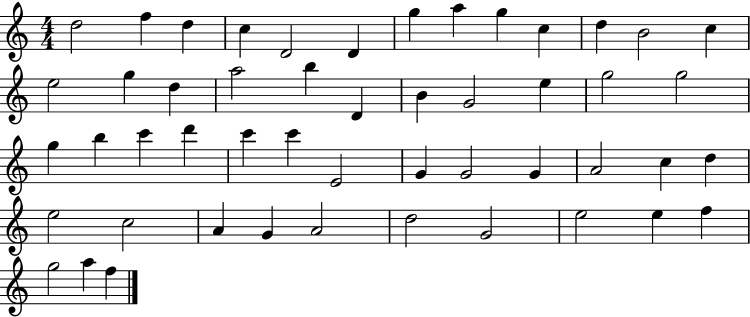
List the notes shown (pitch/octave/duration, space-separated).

D5/h F5/q D5/q C5/q D4/h D4/q G5/q A5/q G5/q C5/q D5/q B4/h C5/q E5/h G5/q D5/q A5/h B5/q D4/q B4/q G4/h E5/q G5/h G5/h G5/q B5/q C6/q D6/q C6/q C6/q E4/h G4/q G4/h G4/q A4/h C5/q D5/q E5/h C5/h A4/q G4/q A4/h D5/h G4/h E5/h E5/q F5/q G5/h A5/q F5/q